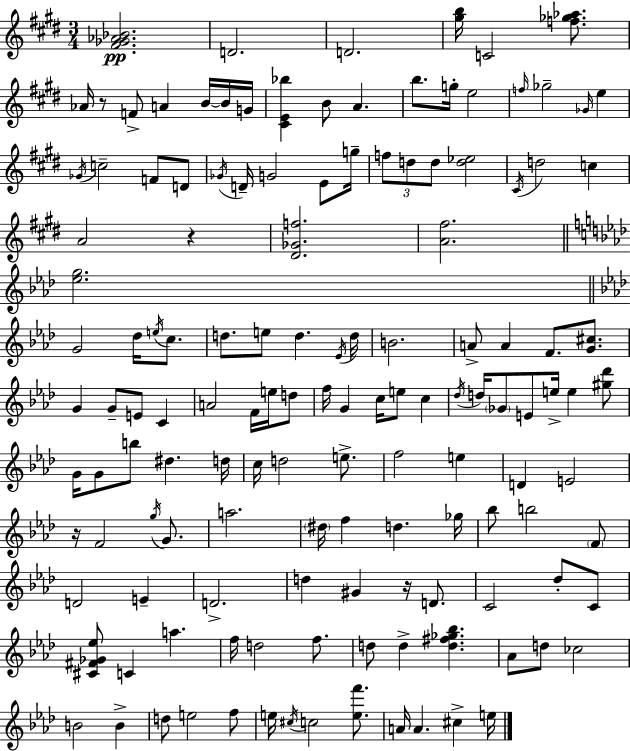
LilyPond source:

{
  \clef treble
  \numericTimeSignature
  \time 3/4
  \key e \major
  <fis' ges' aes' bes'>2.\pp | d'2. | d'2. | <gis'' b''>16 c'2 <f'' ges'' aes''>8. | \break aes'16 r8 f'8-> a'4 b'16~ b'16 g'16 | <cis' e' bes''>4 b'8 a'4. | b''8. g''16-. e''2 | \grace { f''16 } ges''2-- \grace { ges'16 } e''4 | \break \acciaccatura { ges'16 } c''2-- f'8 d'8 | \acciaccatura { ges'16 } d'16-- g'2 e'8 g''16-- | \tuplet 3/2 { f''8 d''8 d''8 } <d'' ees''>2 | \acciaccatura { cis'16 } d''2 c''4 | \break a'2 r4 | <dis' ges' f''>2. | <a' fis''>2. | \bar "||" \break \key f \minor <ees'' g''>2. | \bar "||" \break \key aes \major g'2 des''16 \acciaccatura { e''16 } c''8. | d''8. e''8 d''4. \acciaccatura { ees'16 } d''16 | b'2. | a'8-> a'4 f'8. <g' cis''>8. | \break g'4 g'8-- e'8 c'4 | a'2 f'16 e''16 d''8 | f''16 g'4 c''16 e''8 c''4 | \acciaccatura { des''16 } d''16 \parenthesize ges'8 e'8 e''16-> e''4 <gis'' des'''>8 | \break g'16 g'8 b''8 dis''4. d''16 | c''16 d''2 e''8.-> | f''2 e''4 | d'4 e'2 | \break r16 f'2 \acciaccatura { g''16 } g'8. | a''2. | \parenthesize dis''16 f''4 d''4. ges''16 | bes''8 b''2 \parenthesize f'8 | \break d'2 e'4-- | d'2.-> | d''4 gis'4 r16 d'8. | c'2 des''8-. c'8 | \break <cis' fis' ges' ees''>8 c'4 a''4. | f''16 d''2 f''8. | d''8 d''4-> <d'' fis'' ges'' bes''>4. | aes'8 d''8 ces''2 | \break b'2 b'4-> | d''8 e''2 f''8 | e''16 \acciaccatura { cis''16 } c''2 <e'' f'''>8. | a'16 a'4. cis''4-> e''16 | \break \bar "|."
}